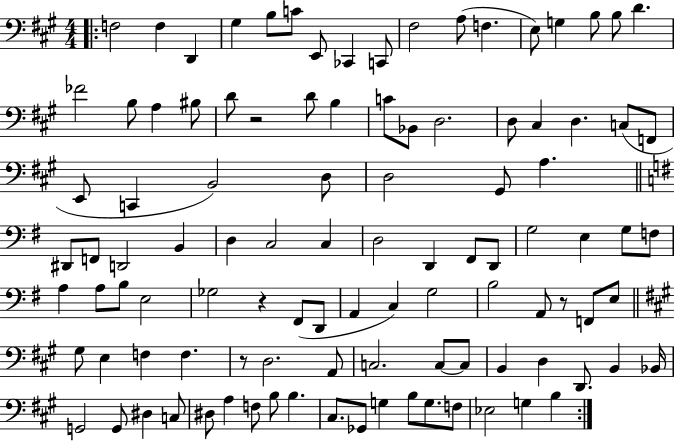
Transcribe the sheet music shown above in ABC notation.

X:1
T:
M:4/4
L:1/8
K:A clef=bass
|: =F,4 =F,2 D,,2 | G,2 B, =C E,, _C,,2 =C,, | F,4 (A, =F,3 | E,) =G,2 B, B, D3 |
_F4 B, A,2 ^B, | D z4 D B,2 | =C _B,, D,6 | D, C,2 D,3 (=C, =F,, |
E,, =C,,2 B,,4) D, | D,4 G,, A,3 ||
K:Em clef=bass
^D,, =F,, =D,,4 B,,2 | D,2 C,4 C,2 | D,4 D,,2 F,, D,, | G,4 E,2 G, =F, |
A,2 A, B, E,4 | _G,4 z2 (F,, D,, | A,,2 C,2) G,4 | B,4 A,, z =F,, E, ||
K:A clef=bass
G, E,2 =F,2 =F,3 | z D,6 A,, | =C,6 =C,- =C, | B,,2 D,2 D,,3/2 B,,2 _B,,/2 |
=G,,4 =G,, ^D,2 =C, | ^D, A,2 =F, B, B,3 | C,3/2 _G,, =G,2 B, =G,3/2 =F, | _E,4 =G,2 B,2 :|